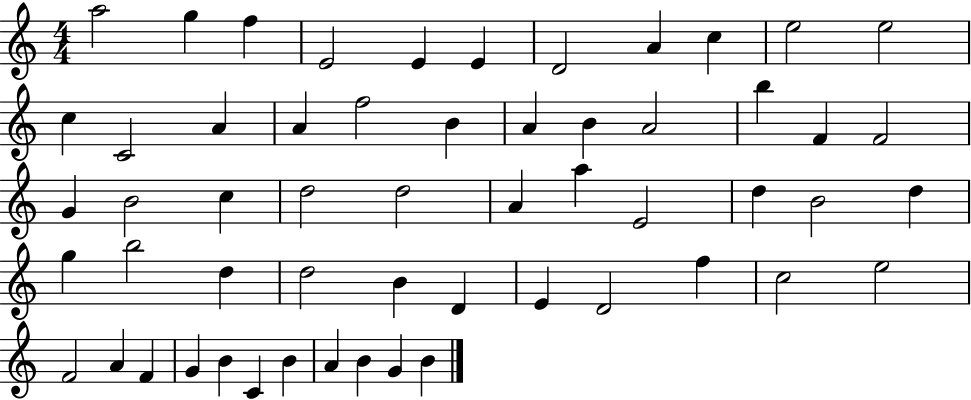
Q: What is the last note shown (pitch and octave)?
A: B4